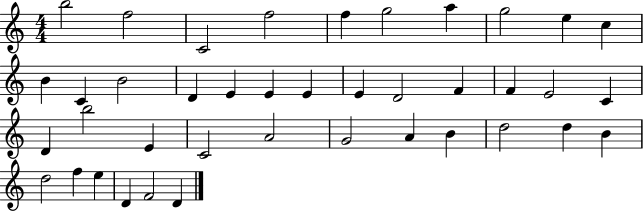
X:1
T:
M:4/4
L:1/8
K:C
b4 f4 | C4 f4 | f2 g4 a2 | g4 e2 c2 |
B2 C2 B4 | D2 E2 E2 E2 | E2 D4 F2 | F2 E4 C2 |
D2 b4 E2 | C4 A4 | G4 A2 B2 | d4 d2 B2 |
d4 f2 e2 | D2 F4 D2 |]